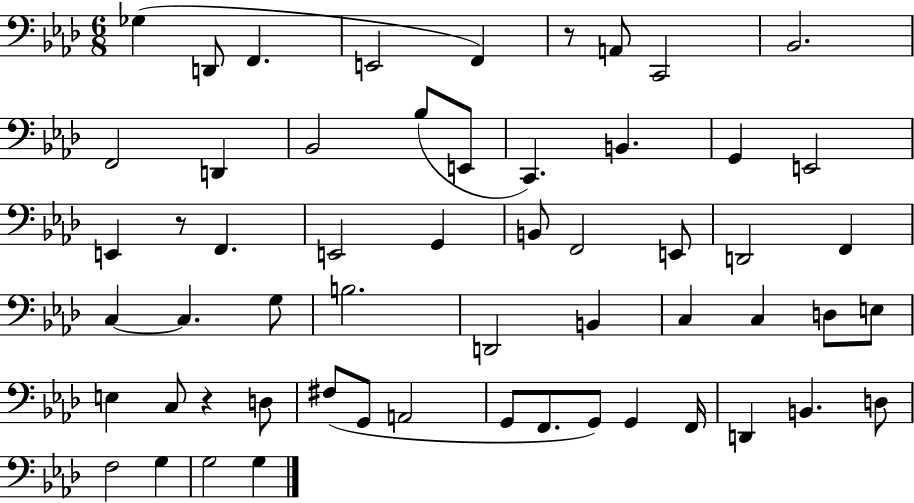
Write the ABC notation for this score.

X:1
T:
M:6/8
L:1/8
K:Ab clef=bass
(_G,2 =D,, F,,3 | =E,,4 F,,2) | z =A,, C,,4 | B,,6 |
F,,4 =D,,2 | B,,4 (B, =E,, | C,,3) =B,,3 | G,,2 =E,,4 |
=E,,2 z F,,3 | =E,,4 G,,2 | =B,, F,,4 =E,, | =D,,4 F,,2 |
C,2- C,3 G, | =B,6 | =D,,4 =B,,2 | C,2 C,2 =D, =E, |
=E,2 C, z2 =D, | (^F, G,, =A,,4 | G,, F,,3/2 G,,) G,,2 F,,/2 | =D,,2 =B,,3 =D, |
F,4 G,2 | G,4 G,2 |]